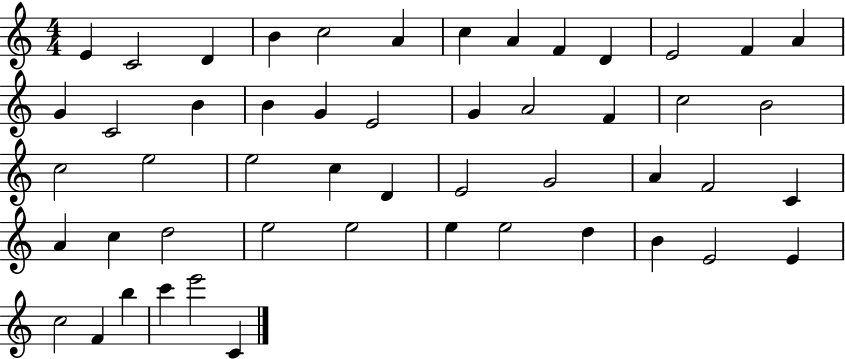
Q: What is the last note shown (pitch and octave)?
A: C4